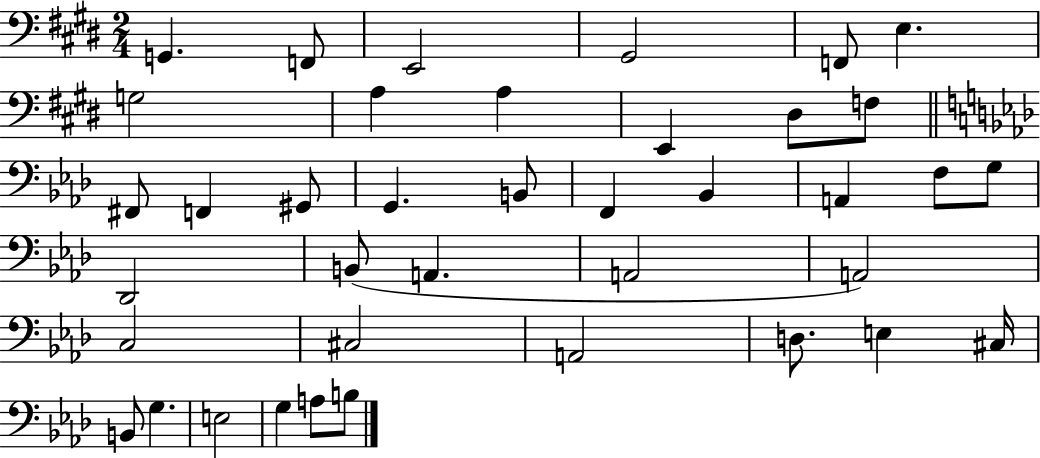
X:1
T:
M:2/4
L:1/8
K:E clef=bass
=G,,3 =F,, | E,,4 | G,,4 | =F,, E,3 |
=G,4 | A,2 A,2 | E,,2 D, =F, ||
K:Fm clef=bass
^F,, =F,,2 ^G,, | G,,3 =B,, | F,,2 B,,2 | =A,,2 F, G, |
D,,4 | (=B,, =A,,3 | =A,,4 | =A,,4) |
C,4 | ^C,4 | =A,,4 | =D,3/2 =E,2 ^C,/2 |
=B,, G,3 | =E,4 | G,2 =A, =B, |]